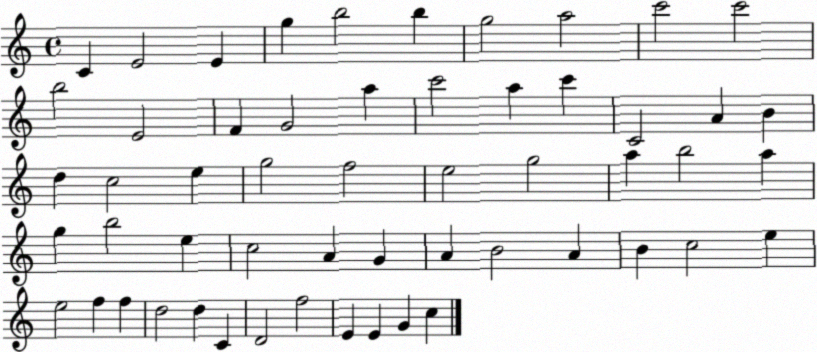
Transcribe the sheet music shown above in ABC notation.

X:1
T:
M:C
L:1/8
K:C
C2 E4 E2 | g2 b4 b2 | g4 a4 | c'4 c'4 |
b4 E4 | F2 G4 a2 | c'4 a2 c'2 | C4 A2 B2 |
d2 c4 e2 | g4 f4 | e4 g4 | a2 b4 a2 |
g2 b4 e2 | c4 A2 G2 | A2 B4 A2 | B2 c4 e2 |
e4 f2 f2 | d4 d2 C2 | D4 f4 | E2 E2 G2 c2 |]